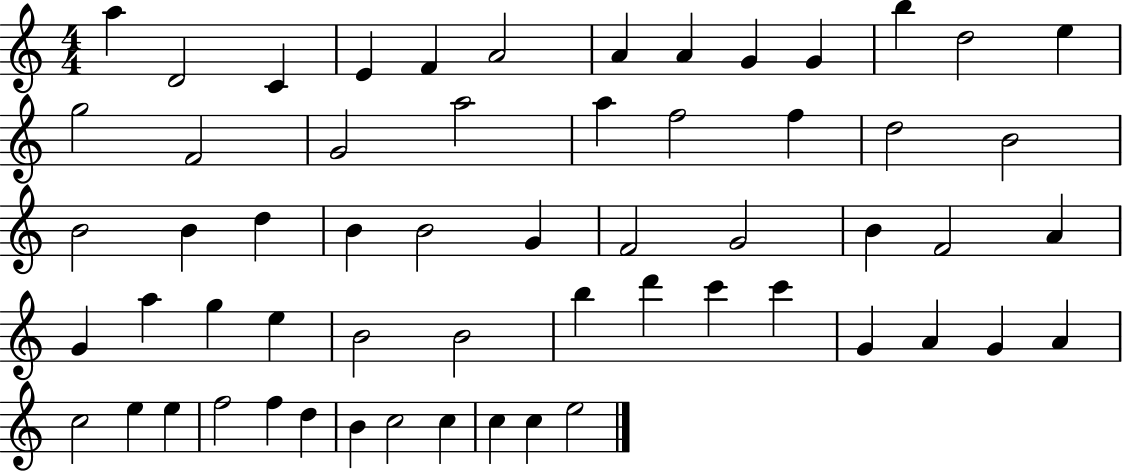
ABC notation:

X:1
T:
M:4/4
L:1/8
K:C
a2 D4 C2 | E2 F2 A4 | A2 A2 G2 G2 | b2 d4 e2 |
g4 F4 | G4 a4 | a2 f4 f2 | d4 B4 |
B4 B2 d2 | B2 B4 G2 | F4 G4 | B2 F4 A2 |
G2 a2 g2 e2 | B4 B4 | b2 d'2 c'2 c'2 | G2 A2 G2 A2 |
c4 e2 e2 | f4 f2 d2 | B2 c4 c2 | c2 c2 e4 |]